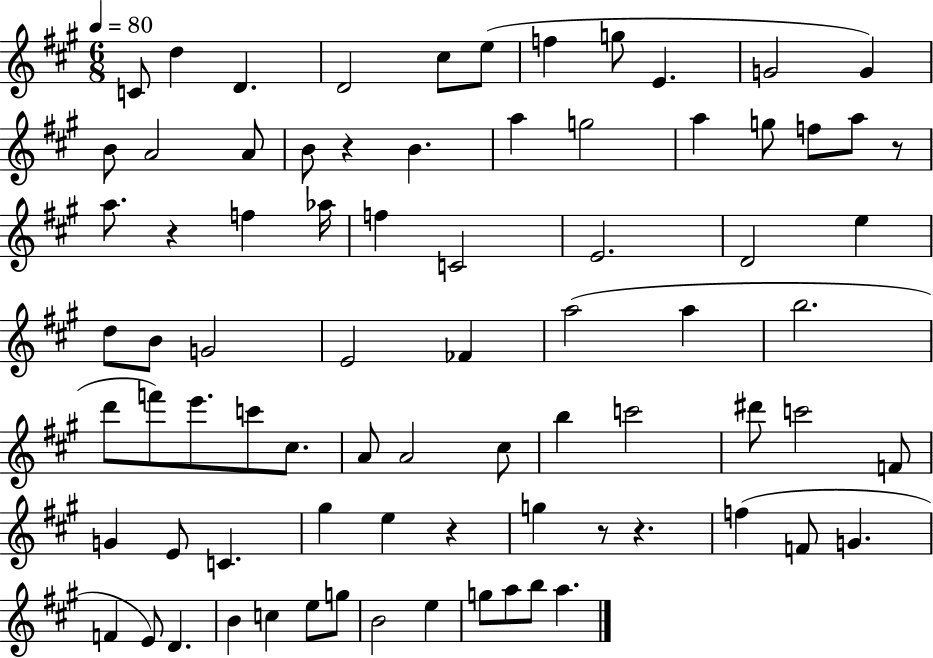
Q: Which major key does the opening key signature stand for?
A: A major